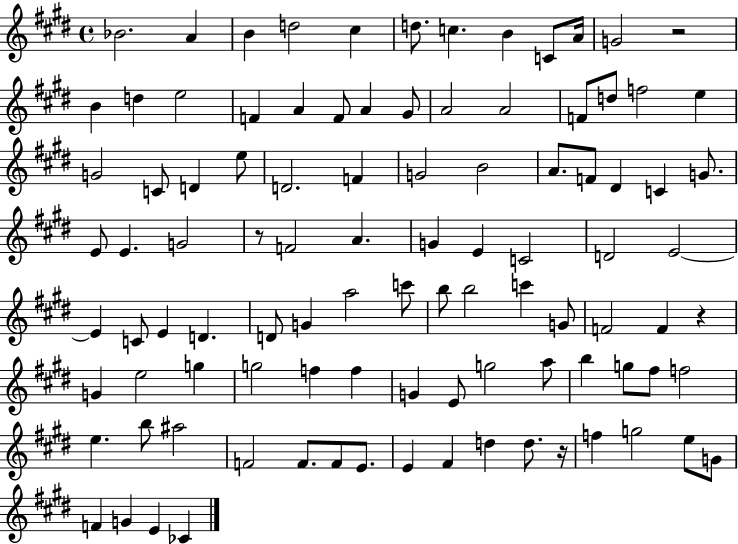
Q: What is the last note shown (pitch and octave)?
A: Cb4